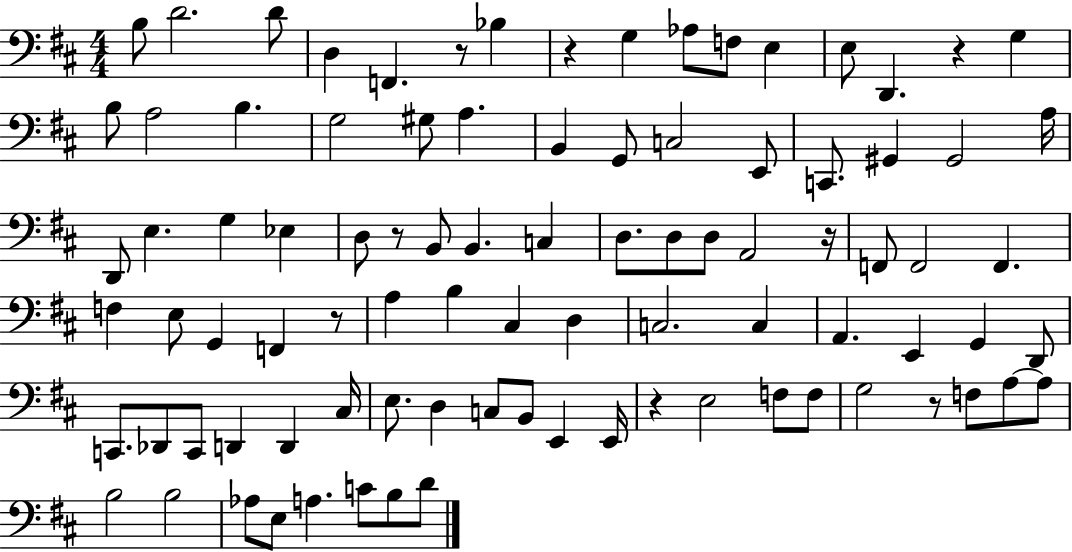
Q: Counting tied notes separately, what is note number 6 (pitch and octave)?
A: Bb3